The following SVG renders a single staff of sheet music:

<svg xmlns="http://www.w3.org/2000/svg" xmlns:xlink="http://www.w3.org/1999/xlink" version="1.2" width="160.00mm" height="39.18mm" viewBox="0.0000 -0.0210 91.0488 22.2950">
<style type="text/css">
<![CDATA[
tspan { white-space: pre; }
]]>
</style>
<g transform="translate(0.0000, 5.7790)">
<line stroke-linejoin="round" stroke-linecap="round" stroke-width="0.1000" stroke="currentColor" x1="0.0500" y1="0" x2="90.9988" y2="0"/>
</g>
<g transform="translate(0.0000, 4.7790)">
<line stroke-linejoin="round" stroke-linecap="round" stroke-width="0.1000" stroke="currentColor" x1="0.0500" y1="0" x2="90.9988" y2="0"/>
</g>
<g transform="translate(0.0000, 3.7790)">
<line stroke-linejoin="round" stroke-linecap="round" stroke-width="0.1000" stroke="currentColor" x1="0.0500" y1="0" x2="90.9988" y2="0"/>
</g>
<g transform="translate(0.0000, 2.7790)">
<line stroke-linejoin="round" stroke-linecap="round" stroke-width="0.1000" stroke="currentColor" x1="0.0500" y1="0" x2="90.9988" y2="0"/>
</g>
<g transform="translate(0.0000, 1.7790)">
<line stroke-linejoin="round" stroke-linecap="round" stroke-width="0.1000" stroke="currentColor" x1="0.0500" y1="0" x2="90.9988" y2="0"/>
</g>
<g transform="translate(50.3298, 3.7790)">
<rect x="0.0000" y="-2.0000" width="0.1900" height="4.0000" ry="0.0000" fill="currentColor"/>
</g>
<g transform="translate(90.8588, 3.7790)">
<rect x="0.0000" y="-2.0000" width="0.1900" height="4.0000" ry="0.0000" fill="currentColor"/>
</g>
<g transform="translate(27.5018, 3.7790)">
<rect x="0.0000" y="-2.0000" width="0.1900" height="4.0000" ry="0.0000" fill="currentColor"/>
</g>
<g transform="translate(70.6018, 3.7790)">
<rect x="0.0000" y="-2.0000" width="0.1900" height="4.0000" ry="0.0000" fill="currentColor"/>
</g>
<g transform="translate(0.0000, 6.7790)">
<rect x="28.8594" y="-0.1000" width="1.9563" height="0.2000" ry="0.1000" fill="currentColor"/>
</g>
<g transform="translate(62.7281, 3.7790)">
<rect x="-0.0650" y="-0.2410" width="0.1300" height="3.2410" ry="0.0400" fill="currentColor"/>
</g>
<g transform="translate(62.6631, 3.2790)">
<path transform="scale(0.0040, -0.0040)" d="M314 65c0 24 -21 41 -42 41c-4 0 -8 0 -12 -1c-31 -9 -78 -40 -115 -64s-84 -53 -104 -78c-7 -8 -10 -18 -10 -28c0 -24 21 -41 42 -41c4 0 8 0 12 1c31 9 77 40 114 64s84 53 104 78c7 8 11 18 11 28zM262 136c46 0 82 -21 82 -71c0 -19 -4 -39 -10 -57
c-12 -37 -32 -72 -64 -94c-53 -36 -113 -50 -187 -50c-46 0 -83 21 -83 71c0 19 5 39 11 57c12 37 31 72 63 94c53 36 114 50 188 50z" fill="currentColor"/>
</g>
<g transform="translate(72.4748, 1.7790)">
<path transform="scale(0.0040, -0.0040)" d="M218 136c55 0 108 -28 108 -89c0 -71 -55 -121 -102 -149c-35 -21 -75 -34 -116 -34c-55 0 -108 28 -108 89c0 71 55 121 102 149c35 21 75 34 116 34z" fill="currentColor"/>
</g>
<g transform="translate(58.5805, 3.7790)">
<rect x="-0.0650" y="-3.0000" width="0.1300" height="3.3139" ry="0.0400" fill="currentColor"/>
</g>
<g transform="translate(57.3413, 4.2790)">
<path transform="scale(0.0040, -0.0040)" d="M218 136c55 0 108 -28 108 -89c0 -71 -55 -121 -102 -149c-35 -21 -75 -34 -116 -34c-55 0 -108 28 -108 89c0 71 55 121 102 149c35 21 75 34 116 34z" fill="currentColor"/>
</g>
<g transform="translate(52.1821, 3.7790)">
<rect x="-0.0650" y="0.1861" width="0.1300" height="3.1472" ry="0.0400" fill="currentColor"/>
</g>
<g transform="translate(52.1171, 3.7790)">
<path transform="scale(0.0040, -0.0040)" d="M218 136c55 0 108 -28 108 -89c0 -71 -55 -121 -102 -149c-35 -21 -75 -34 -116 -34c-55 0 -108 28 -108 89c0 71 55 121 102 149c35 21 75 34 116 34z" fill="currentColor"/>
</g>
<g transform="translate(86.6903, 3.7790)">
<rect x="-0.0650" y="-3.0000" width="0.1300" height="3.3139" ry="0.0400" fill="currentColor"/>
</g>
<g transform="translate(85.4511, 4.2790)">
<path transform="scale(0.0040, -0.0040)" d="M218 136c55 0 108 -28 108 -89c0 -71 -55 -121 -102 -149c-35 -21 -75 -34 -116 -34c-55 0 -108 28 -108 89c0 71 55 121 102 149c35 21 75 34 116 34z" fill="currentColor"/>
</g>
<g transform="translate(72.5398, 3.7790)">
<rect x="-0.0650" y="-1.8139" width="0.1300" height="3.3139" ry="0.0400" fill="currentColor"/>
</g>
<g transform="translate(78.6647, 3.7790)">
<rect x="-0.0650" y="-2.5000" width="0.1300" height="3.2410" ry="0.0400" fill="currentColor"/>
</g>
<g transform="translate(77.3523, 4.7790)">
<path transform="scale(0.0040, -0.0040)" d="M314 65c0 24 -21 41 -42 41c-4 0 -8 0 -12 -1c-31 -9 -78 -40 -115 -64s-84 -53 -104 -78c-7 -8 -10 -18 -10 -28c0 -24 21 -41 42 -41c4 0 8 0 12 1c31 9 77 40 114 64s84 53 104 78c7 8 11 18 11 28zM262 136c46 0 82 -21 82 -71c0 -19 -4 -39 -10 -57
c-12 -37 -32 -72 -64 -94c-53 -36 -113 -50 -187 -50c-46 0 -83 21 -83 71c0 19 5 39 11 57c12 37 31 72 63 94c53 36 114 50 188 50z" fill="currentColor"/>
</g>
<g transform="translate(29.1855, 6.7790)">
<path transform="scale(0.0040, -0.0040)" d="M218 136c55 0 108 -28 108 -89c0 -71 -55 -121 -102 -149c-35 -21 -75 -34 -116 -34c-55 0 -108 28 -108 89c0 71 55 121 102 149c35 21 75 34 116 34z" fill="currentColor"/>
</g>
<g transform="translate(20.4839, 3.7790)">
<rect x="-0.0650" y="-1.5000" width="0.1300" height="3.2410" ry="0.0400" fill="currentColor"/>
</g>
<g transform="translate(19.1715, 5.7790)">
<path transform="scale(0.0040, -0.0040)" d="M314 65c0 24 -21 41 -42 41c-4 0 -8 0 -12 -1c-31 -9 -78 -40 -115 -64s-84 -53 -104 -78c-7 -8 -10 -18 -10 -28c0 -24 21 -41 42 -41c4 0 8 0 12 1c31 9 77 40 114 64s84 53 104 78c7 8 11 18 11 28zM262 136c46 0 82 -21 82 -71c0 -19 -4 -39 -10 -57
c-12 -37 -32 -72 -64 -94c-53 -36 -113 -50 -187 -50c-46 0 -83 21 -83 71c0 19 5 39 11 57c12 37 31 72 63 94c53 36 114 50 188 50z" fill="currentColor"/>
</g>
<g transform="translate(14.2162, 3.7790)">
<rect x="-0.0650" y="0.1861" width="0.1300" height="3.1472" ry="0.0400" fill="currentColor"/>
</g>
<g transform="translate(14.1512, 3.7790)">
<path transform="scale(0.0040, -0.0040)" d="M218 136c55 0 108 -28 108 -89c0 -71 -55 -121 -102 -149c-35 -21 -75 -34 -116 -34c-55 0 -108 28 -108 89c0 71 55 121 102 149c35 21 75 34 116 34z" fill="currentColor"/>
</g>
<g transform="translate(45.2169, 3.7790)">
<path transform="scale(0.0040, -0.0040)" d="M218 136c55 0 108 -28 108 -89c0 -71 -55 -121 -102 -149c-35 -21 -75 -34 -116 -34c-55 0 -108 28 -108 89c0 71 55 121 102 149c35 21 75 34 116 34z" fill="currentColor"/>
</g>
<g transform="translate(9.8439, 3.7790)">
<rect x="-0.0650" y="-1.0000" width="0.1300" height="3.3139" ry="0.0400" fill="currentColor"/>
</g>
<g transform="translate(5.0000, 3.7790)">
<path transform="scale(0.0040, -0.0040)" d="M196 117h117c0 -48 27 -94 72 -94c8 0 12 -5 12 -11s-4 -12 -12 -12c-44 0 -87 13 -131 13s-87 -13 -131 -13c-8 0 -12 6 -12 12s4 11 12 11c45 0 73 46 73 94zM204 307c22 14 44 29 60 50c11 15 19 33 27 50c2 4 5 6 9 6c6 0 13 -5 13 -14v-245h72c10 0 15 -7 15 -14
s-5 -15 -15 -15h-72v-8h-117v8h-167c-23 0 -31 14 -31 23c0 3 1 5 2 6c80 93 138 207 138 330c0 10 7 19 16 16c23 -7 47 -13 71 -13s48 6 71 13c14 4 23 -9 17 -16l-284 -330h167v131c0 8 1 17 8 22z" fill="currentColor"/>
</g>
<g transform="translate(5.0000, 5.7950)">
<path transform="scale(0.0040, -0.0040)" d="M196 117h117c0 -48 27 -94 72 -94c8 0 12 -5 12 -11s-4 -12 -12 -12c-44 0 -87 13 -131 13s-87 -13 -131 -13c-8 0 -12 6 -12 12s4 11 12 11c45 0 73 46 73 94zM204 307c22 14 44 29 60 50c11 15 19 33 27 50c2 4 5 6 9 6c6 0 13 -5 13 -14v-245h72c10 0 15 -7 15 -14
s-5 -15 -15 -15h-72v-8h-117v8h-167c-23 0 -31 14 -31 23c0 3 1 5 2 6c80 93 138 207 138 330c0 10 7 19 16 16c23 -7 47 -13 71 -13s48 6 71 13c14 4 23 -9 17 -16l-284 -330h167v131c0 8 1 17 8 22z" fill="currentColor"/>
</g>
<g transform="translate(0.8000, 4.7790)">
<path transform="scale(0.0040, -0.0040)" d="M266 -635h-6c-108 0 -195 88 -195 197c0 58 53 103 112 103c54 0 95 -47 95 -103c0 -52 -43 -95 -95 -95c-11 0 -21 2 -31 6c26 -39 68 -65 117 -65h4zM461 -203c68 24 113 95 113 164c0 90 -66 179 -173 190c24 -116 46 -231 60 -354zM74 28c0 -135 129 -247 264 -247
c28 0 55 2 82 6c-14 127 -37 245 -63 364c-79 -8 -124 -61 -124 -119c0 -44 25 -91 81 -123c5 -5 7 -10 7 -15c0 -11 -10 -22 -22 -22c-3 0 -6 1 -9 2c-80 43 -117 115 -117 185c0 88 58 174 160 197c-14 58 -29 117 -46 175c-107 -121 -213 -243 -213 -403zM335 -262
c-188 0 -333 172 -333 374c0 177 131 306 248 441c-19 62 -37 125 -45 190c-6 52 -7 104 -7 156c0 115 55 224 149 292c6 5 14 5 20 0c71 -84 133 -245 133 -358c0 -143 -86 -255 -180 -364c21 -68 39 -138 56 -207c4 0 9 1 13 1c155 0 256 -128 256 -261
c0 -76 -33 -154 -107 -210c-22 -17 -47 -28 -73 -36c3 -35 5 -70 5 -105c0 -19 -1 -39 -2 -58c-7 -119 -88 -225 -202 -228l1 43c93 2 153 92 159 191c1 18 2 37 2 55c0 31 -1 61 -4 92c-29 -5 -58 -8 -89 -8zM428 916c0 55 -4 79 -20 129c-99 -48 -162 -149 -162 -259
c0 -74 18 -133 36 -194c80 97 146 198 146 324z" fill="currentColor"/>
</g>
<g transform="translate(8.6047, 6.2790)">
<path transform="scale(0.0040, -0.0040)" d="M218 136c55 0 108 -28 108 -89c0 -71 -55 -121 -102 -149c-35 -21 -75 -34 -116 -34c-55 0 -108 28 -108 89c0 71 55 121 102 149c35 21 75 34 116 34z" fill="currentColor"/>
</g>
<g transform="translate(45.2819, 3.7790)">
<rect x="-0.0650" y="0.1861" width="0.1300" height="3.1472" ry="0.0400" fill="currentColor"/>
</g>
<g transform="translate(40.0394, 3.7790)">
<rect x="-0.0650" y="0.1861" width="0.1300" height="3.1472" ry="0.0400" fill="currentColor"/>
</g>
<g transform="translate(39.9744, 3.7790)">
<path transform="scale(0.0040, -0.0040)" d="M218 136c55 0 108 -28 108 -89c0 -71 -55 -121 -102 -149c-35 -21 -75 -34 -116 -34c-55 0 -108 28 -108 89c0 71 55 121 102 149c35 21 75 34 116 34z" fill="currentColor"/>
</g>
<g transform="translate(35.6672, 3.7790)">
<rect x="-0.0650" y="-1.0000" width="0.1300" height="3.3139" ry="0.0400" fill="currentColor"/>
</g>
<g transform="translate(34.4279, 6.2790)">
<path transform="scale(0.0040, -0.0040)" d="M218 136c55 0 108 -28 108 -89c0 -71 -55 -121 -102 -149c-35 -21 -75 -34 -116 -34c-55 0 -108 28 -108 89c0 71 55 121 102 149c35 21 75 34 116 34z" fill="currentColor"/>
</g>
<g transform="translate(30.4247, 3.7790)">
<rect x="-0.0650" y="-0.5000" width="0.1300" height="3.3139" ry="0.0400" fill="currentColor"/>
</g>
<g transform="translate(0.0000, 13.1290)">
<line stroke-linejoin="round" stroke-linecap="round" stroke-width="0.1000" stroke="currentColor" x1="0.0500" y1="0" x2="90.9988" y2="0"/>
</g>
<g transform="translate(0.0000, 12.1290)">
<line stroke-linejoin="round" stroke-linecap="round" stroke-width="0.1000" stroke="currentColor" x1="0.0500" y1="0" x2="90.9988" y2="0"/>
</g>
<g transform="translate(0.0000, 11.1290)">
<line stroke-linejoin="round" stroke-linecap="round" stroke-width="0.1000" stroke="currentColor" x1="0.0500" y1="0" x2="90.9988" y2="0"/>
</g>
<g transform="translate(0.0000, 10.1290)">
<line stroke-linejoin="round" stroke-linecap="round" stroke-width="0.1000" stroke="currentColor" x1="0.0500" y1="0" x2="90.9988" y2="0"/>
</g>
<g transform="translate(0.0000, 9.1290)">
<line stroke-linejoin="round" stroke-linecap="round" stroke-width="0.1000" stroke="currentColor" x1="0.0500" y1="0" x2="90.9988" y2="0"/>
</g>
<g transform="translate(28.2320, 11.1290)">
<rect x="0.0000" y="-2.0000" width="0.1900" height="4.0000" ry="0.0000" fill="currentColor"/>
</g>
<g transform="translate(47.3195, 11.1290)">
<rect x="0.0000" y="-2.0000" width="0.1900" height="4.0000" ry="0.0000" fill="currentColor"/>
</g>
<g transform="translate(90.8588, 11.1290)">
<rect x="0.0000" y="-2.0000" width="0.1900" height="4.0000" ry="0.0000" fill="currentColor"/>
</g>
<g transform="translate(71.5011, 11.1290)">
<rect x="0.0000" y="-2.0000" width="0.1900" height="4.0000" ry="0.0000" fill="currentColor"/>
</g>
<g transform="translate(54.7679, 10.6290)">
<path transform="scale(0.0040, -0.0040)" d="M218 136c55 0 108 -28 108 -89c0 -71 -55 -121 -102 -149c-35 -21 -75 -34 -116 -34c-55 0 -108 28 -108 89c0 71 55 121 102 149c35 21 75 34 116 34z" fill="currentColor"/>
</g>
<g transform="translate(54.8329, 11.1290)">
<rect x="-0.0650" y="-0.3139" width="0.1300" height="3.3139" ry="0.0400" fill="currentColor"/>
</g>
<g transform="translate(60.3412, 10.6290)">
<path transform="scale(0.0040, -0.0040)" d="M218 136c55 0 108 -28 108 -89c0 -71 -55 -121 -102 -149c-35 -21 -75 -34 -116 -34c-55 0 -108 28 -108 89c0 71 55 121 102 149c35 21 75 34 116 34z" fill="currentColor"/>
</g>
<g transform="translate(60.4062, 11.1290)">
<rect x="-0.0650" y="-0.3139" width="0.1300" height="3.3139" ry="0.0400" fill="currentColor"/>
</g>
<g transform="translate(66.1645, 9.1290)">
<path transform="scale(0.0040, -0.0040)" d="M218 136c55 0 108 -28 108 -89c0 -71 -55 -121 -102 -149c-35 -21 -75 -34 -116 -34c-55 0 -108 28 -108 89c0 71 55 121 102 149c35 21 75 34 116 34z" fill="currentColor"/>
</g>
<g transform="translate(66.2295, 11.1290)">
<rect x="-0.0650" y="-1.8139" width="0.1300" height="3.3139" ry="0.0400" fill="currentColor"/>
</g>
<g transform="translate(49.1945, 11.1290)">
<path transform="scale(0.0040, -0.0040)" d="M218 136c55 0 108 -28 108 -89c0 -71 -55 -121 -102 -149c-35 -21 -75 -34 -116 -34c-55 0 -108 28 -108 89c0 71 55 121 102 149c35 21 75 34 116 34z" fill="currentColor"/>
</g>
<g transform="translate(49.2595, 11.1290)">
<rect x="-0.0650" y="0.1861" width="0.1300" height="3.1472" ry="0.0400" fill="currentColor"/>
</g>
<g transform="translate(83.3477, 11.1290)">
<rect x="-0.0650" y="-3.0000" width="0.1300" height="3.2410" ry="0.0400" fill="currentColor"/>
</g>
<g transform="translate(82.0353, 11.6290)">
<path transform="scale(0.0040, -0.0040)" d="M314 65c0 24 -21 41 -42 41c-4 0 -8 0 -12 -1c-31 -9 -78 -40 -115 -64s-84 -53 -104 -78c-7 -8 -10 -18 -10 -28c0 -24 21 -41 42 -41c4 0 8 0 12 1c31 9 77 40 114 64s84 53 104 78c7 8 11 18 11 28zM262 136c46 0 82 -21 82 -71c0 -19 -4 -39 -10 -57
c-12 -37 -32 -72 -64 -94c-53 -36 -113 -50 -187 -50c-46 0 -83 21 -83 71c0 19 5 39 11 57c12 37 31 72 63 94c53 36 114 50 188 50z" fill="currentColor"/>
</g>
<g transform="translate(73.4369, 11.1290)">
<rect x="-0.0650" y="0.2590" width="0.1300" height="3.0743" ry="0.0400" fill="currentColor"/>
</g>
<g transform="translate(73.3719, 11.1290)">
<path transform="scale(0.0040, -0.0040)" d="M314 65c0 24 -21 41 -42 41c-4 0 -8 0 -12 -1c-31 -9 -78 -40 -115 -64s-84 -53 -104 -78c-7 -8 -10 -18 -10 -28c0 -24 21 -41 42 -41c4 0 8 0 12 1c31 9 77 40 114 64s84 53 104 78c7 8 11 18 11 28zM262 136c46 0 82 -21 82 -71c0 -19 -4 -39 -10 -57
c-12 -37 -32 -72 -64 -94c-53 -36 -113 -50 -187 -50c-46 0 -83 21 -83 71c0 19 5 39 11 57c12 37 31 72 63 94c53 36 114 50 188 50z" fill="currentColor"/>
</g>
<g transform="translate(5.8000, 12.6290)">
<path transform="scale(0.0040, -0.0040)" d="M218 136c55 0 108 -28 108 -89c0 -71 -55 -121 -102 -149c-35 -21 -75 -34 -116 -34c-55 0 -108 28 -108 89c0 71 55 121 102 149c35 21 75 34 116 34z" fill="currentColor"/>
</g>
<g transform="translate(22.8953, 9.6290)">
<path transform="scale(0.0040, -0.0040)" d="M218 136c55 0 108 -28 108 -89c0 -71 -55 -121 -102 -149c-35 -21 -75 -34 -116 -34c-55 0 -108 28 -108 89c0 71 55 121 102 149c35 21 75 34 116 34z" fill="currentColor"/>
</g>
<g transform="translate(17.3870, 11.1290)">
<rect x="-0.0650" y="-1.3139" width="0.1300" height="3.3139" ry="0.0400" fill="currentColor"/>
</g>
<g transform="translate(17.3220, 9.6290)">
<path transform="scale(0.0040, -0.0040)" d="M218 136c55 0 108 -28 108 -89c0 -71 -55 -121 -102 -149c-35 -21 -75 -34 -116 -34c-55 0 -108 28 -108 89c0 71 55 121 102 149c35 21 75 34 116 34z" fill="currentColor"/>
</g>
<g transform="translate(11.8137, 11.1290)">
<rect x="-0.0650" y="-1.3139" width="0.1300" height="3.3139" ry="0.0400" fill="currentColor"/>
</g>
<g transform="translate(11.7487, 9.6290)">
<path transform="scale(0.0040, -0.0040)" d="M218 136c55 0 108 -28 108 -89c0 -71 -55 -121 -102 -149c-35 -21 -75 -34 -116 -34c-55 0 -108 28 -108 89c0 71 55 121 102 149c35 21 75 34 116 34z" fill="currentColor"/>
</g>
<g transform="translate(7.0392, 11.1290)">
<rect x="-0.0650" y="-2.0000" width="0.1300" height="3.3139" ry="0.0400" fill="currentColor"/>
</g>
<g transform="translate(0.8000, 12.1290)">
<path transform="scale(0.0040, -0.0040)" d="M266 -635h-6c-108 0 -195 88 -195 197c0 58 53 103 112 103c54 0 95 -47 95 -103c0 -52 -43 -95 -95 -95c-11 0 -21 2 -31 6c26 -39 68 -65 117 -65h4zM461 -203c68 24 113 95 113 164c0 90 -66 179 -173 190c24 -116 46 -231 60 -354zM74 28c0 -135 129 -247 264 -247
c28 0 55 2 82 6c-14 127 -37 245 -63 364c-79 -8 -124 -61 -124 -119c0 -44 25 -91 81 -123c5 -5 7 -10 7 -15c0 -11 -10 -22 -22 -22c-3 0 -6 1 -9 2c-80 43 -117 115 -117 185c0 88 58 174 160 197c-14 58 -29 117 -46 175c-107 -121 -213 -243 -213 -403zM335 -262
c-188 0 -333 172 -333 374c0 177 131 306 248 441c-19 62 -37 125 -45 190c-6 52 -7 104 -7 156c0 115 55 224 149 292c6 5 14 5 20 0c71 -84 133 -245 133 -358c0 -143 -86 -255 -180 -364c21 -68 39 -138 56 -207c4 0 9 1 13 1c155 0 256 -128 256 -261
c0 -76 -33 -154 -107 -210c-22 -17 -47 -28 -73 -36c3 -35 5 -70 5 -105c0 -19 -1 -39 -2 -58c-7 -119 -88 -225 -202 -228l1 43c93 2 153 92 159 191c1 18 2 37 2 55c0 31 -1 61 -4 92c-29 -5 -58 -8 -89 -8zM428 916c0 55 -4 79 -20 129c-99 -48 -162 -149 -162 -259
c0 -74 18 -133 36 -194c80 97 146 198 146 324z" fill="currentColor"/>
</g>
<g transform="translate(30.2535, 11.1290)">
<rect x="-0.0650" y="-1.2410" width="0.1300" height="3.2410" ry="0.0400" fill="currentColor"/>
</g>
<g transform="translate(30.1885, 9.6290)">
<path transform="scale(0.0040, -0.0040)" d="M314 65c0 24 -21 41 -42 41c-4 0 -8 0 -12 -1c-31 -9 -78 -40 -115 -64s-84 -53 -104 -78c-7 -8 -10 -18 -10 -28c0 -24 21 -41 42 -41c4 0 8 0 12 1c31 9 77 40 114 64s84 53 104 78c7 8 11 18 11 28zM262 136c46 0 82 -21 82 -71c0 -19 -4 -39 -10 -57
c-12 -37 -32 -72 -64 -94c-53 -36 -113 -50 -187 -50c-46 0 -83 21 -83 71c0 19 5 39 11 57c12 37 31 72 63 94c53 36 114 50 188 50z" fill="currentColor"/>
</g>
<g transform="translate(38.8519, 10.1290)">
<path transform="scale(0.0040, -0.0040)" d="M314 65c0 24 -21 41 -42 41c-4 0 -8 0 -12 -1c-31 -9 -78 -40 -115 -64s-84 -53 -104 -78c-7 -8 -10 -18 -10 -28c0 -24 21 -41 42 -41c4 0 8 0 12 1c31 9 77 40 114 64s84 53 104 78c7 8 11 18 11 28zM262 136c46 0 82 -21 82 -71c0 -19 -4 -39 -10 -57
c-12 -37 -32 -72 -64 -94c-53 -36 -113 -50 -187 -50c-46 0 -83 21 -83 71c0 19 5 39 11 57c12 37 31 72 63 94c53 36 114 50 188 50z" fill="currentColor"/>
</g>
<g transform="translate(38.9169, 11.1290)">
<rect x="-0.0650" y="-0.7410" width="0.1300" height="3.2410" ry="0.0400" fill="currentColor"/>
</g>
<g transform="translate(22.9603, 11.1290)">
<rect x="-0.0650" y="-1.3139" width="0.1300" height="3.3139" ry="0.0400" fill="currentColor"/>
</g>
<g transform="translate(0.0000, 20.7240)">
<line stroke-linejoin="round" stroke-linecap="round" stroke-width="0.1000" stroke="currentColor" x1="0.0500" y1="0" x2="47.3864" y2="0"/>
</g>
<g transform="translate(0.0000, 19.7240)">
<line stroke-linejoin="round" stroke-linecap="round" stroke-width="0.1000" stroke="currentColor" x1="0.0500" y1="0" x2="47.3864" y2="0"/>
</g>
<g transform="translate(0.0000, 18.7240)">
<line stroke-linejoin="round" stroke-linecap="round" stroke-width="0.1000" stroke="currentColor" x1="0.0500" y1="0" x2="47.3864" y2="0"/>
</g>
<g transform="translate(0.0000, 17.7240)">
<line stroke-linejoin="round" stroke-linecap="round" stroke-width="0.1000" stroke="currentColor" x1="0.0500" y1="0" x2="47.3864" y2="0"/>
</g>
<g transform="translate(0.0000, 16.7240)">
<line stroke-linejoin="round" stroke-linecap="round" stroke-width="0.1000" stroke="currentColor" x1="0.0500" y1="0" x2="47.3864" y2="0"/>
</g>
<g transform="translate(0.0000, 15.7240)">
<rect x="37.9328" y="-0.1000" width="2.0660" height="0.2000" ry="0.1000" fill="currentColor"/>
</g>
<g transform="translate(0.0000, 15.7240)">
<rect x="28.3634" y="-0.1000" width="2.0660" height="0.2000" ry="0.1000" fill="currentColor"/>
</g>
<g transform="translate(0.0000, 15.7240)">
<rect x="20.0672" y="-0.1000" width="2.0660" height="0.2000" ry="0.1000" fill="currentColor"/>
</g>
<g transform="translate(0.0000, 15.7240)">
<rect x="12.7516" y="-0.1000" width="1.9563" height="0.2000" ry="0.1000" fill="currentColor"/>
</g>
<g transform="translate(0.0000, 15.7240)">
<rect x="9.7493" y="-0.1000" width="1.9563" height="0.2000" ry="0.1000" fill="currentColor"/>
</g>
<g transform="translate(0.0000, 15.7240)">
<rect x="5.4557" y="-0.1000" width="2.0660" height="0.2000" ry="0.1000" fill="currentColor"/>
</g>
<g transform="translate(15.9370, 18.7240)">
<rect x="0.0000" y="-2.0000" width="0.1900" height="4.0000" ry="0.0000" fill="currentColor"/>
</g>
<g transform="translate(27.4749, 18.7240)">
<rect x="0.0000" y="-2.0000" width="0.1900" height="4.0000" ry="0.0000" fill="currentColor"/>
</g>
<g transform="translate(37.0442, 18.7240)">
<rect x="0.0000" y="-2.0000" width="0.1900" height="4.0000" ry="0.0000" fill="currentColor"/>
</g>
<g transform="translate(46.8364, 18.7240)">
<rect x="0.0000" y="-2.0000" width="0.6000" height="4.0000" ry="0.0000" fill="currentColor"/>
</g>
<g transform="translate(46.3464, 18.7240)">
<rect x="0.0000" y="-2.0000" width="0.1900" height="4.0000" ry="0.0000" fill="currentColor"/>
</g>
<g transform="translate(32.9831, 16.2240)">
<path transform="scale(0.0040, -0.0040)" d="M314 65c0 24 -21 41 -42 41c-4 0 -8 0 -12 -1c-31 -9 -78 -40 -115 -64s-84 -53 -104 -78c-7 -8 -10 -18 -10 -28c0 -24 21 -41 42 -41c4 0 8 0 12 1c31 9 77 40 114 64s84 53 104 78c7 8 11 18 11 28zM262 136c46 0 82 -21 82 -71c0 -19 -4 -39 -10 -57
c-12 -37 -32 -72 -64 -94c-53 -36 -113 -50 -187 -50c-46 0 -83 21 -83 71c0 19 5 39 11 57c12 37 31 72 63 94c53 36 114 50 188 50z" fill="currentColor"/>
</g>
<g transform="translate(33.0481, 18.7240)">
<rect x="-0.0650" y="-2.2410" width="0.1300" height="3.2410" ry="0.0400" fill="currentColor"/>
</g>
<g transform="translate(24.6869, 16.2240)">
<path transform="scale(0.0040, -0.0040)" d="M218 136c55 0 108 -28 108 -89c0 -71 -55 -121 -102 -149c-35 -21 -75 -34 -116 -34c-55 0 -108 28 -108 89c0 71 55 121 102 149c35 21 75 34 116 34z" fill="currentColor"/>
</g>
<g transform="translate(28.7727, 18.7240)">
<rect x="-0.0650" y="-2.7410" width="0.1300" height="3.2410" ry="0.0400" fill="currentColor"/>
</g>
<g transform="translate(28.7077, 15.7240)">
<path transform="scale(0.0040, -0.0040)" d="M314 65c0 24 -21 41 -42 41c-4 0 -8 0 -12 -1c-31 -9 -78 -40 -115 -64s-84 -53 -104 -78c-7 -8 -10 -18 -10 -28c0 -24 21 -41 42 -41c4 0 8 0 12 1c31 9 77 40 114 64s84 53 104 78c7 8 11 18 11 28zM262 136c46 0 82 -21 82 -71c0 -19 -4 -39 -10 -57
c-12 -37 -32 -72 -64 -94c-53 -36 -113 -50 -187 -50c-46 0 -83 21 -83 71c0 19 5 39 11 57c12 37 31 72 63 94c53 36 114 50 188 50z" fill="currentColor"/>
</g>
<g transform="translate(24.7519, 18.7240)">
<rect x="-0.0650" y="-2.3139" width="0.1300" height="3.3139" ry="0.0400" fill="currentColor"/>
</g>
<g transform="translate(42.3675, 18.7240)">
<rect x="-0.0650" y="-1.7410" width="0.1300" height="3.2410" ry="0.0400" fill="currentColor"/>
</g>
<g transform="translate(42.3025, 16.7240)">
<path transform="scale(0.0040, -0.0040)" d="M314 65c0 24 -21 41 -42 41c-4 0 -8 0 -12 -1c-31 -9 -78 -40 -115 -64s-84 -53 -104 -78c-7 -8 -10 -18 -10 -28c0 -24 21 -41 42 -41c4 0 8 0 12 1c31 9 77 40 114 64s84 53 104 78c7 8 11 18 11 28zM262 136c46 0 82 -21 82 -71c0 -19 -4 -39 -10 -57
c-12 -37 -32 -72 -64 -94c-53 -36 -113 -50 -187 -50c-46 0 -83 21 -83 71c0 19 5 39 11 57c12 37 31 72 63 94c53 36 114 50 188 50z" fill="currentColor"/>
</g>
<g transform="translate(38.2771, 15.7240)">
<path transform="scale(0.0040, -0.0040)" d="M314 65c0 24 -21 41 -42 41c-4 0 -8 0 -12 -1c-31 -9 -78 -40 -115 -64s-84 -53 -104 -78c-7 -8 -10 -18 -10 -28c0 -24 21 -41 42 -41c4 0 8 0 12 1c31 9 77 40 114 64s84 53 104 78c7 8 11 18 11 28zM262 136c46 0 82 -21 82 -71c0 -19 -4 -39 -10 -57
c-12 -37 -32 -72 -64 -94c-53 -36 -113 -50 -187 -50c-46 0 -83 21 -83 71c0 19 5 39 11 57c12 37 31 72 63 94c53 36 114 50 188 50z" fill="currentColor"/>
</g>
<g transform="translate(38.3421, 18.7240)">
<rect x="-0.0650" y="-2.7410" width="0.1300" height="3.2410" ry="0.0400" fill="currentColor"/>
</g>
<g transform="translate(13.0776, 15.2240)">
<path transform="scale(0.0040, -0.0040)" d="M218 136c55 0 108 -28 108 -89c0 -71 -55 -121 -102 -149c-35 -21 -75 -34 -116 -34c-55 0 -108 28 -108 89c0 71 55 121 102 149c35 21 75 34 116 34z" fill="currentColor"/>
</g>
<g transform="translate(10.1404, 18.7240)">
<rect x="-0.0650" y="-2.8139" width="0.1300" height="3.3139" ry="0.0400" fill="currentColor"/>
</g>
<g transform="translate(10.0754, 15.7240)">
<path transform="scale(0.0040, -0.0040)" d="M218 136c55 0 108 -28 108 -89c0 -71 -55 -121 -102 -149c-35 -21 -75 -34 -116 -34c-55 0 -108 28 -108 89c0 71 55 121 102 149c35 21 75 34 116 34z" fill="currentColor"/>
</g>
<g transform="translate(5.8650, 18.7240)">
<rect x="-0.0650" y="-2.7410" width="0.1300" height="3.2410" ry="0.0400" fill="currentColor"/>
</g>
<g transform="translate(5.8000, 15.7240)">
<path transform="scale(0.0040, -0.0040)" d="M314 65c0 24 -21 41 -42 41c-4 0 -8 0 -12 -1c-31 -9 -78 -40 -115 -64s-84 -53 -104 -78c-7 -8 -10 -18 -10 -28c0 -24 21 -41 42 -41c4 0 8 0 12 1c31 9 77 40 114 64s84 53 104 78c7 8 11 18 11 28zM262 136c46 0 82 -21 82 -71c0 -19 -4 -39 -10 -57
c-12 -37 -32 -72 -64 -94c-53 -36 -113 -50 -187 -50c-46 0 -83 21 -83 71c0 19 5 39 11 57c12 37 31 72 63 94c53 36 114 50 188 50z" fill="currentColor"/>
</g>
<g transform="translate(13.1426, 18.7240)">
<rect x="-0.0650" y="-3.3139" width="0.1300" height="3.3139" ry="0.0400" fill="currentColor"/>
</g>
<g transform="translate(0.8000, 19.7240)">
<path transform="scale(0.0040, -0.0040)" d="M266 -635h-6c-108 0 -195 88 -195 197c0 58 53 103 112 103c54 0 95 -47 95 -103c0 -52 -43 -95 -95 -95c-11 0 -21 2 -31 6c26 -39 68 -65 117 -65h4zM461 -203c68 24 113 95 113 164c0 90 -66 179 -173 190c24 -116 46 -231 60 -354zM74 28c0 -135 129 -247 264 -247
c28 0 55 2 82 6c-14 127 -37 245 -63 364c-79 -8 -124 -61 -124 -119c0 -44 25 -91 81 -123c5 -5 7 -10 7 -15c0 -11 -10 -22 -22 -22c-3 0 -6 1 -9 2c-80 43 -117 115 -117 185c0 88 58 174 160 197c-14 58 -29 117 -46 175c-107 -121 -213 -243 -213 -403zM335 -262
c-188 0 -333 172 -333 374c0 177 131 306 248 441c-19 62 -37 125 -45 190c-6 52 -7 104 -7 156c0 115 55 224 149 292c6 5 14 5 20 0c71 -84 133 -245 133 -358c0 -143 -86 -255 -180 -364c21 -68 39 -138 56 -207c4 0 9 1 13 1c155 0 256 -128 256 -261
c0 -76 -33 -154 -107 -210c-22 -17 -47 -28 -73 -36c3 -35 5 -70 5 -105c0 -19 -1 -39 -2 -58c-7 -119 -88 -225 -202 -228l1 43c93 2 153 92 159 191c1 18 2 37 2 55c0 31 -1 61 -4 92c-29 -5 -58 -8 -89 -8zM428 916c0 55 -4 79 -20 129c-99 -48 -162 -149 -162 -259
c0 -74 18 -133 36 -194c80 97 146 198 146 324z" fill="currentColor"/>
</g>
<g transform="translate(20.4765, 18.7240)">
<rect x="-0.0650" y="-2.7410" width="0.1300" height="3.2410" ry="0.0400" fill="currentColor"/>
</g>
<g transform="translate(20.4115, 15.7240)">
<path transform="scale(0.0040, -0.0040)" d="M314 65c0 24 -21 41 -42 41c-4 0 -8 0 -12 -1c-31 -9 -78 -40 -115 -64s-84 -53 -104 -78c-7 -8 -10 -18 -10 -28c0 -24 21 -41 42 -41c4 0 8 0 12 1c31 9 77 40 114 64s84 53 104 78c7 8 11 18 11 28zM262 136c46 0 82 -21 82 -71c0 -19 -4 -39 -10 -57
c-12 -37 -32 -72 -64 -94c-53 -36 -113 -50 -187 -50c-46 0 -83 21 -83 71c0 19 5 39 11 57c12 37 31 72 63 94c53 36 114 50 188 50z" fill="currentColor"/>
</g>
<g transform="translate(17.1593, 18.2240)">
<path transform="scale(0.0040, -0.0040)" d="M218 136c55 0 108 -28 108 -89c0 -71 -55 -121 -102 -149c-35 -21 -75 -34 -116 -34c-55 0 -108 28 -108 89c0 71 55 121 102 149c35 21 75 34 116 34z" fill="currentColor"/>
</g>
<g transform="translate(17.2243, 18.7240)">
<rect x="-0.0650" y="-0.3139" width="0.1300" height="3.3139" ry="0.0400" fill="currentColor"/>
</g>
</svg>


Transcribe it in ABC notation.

X:1
T:
M:4/4
L:1/8
K:C
D2 B2 E4 | C2 D2 B2 B2 | B2 A2 c4 | f2 G4 A2 |
F2 e2 e2 e2 | e4 d4 | B2 c2 c2 f2 | B4 A4 |
a4 a2 b2 | c2 a4 g2 | a4 g4 | a4 f4 |]